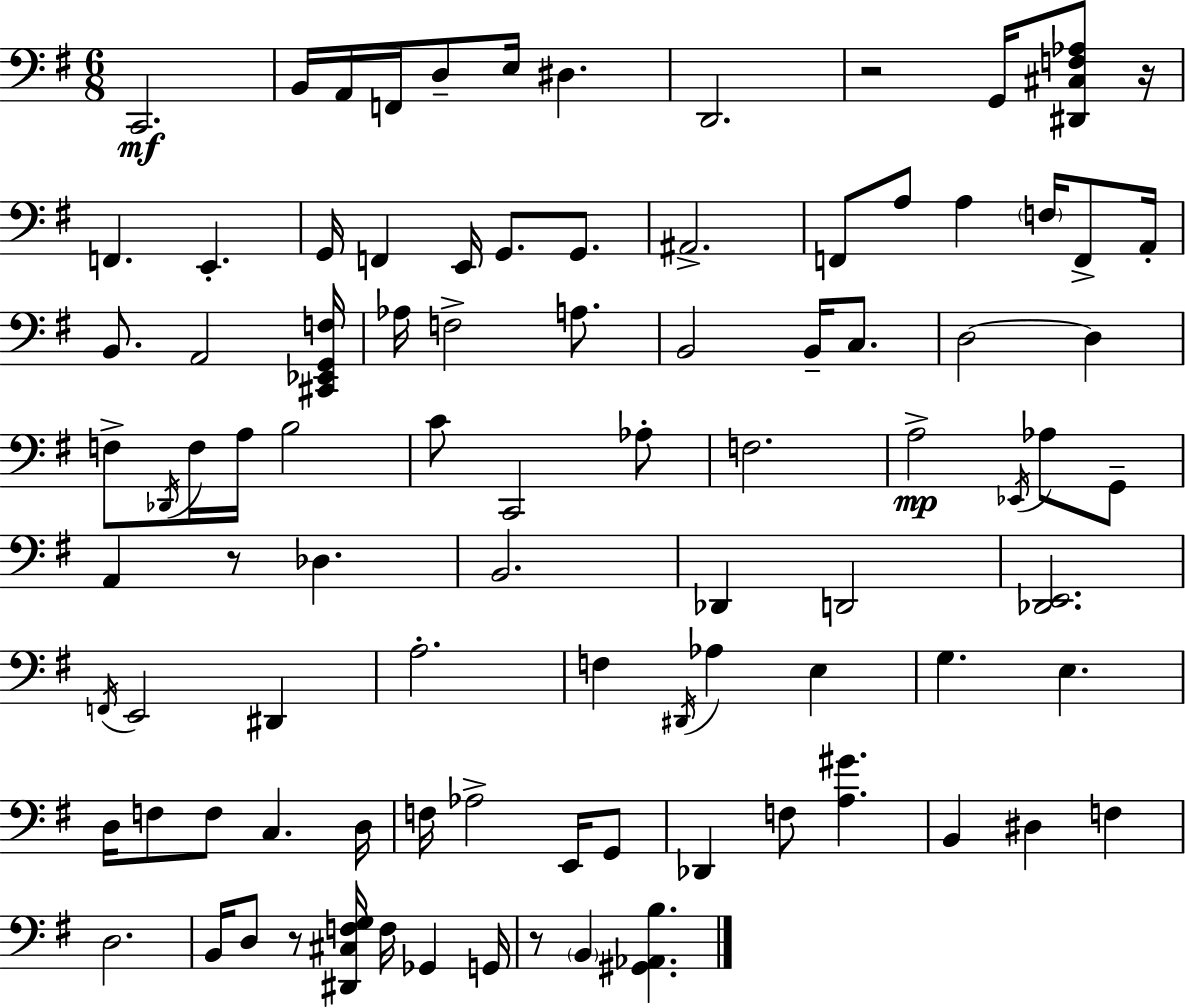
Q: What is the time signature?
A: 6/8